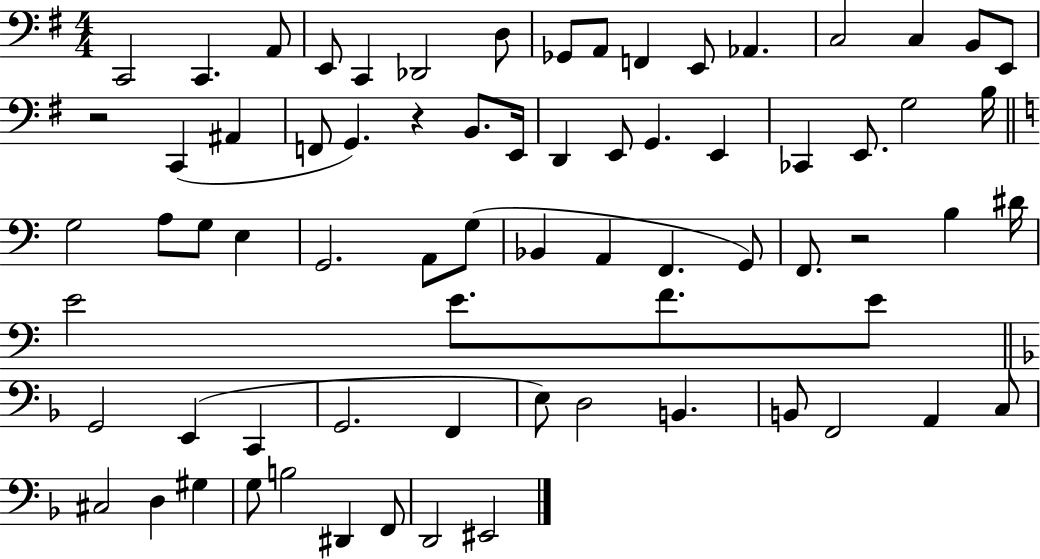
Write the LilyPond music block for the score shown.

{
  \clef bass
  \numericTimeSignature
  \time 4/4
  \key g \major
  c,2 c,4. a,8 | e,8 c,4 des,2 d8 | ges,8 a,8 f,4 e,8 aes,4. | c2 c4 b,8 e,8 | \break r2 c,4( ais,4 | f,8 g,4.) r4 b,8. e,16 | d,4 e,8 g,4. e,4 | ces,4 e,8. g2 b16 | \break \bar "||" \break \key a \minor g2 a8 g8 e4 | g,2. a,8 g8( | bes,4 a,4 f,4. g,8) | f,8. r2 b4 dis'16 | \break e'2 e'8. f'8. e'8 | \bar "||" \break \key f \major g,2 e,4( c,4 | g,2. f,4 | e8) d2 b,4. | b,8 f,2 a,4 c8 | \break cis2 d4 gis4 | g8 b2 dis,4 f,8 | d,2 eis,2 | \bar "|."
}